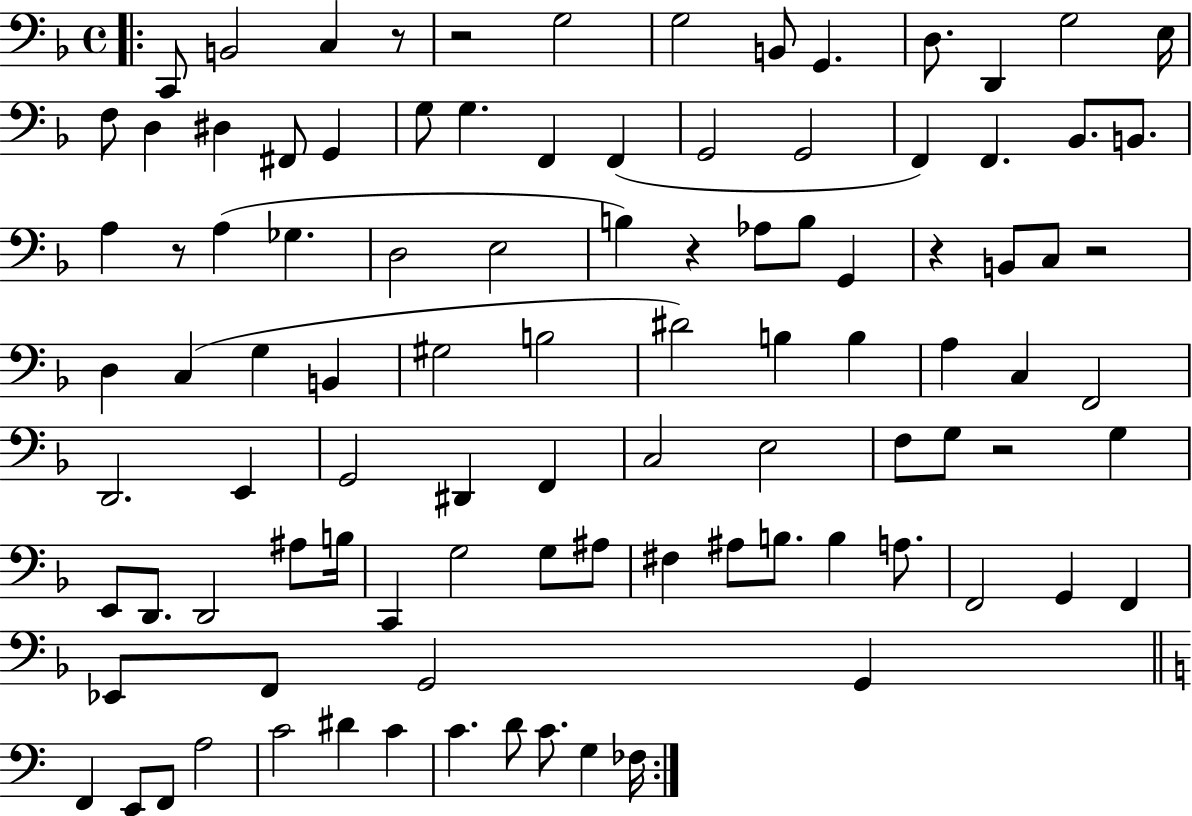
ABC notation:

X:1
T:
M:C
L:1/8
K:F clef=bass
|: C,, =B,,4 C,2 z | z4 G,4 | G,4 =B,, G,,3 | D,3/2 D,,2 G,4 E,/2 |
F, D,2 ^D,2 ^F,, G,,2 | G, G,3 F,,2 (F,,2 | G,,4 G,,4 | F,,2) F,,3 B,,3/2 =B,,3/2 |
A,2 z (A,2 _G,3 | D,4 E,4 | =B,2) z2 _A, =B, G,,2 | z2 =B,, C, z4 |
D,2 (C,2 G,2 =B,,2 | ^G,4 =B,4 | ^D4) =B,2 =B,2 | A,2 C,2 F,,4 |
D,,6 E,,2 | G,,4 ^D,,2 F,,2 | C,4 E,4 | F, G, z4 G,2 |
E,, D,,3/2 D,,4 ^A, =B,/2 | C,,2 G,4 G, ^A, | ^F,2 ^A, =B,3/2 =B,2 =A,3/2 | F,,4 G,,2 F,,2 |
_E,, F,, G,,4 G,,2 ||
K:Am clef=bass
F,,2 E,, F,, A,4 | C4 ^D2 C2 | C3 D C3/2 G,2 _F,/2 :|